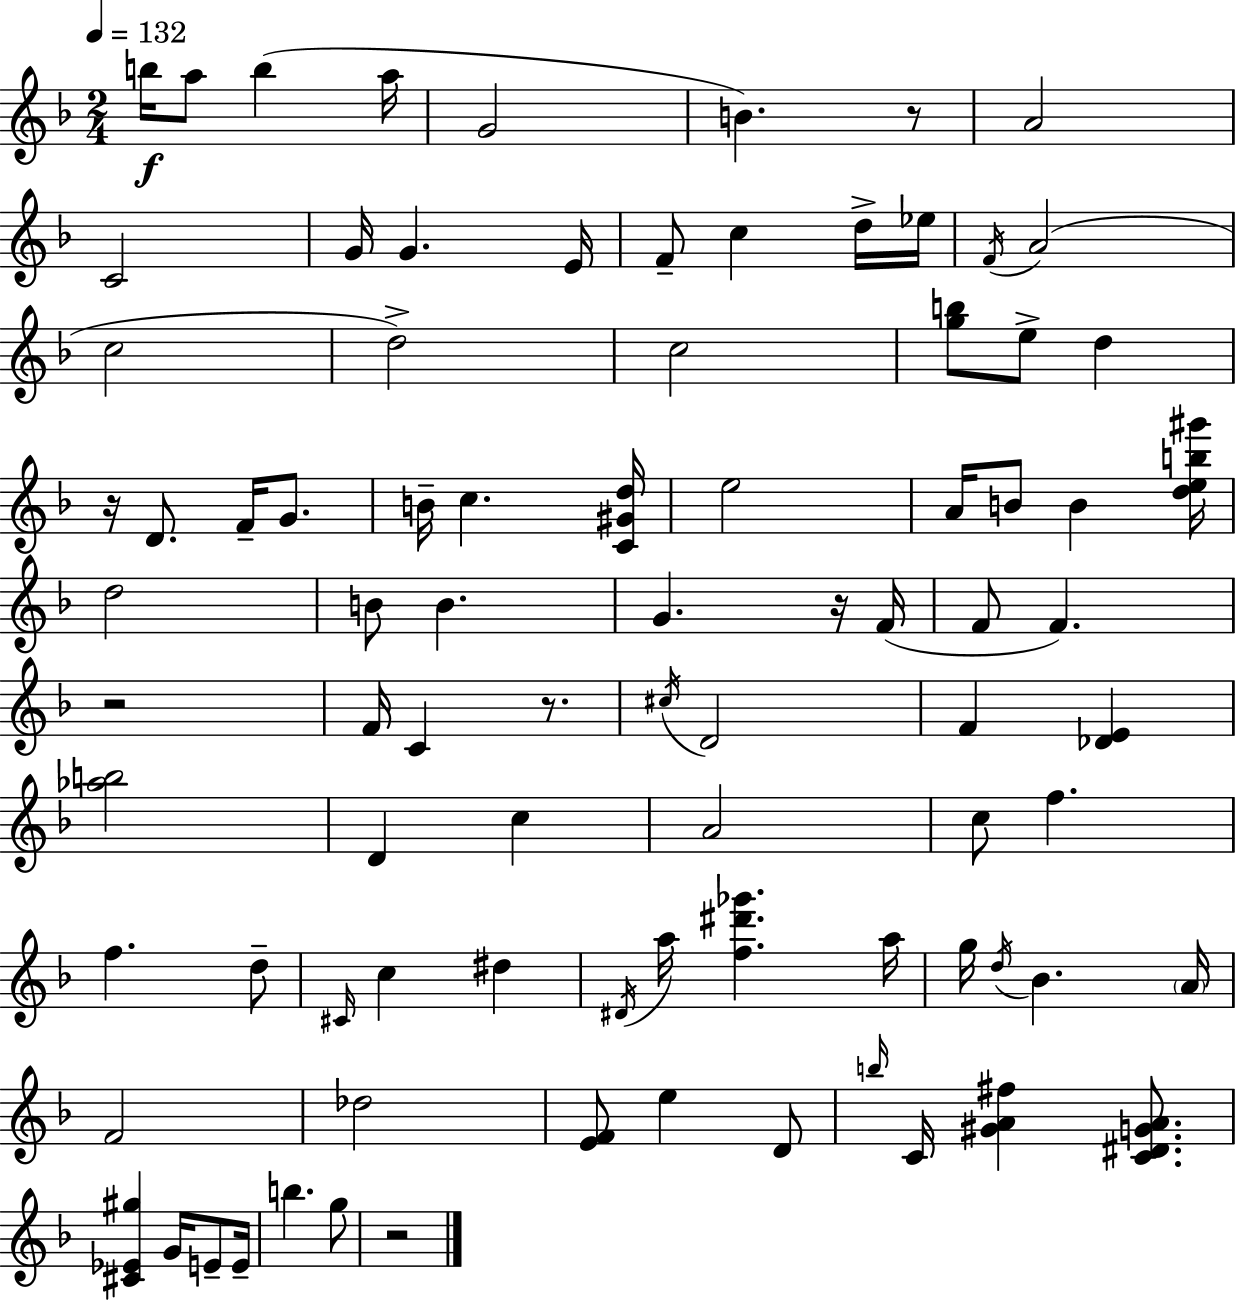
X:1
T:
M:2/4
L:1/8
Q:1/4=132
K:Dm
!f!=b/2 a (=b2 a/2 | G4 | =B3) z | A4 |
C4 | G/2 G3 E/2 | !tenuto!F c2 !accent!d/2 _e/2 | {/F/2} (A4 |
c4 | !accent!d4) | c4 | [g=b] !accent!e d2 |
z/2 D3/2 !tenuto!F/2 G3/2 | !tenuto!=B/2 c3 [C^Gd]/2 | e4 | A/2 =B =B2 [de=b^g']/2 |
d4 | =B =B3 | G3 z/2 (F/2 | F F3) |
z4 | F/2 C2 z3/2 | {/^c/2} D4 | F2 [_DE]2 |
[_a=b]4 | D2 c2 | A4 | c f3 |
f3 !tenuto!d | {^C/2} =c2 ^d2 | {/^D/2} a/2 [f^d'_g']3 a/2 | g/2 {/d/2} B3 A/2 |
F4 | _d4 | [EF] e2 D | {=b/2} C/2 [^GA^f]2 [C^D=GA]3/2 |
[^C_E^g]2 =G/2 !tenuto!=E !tenuto!=E/2 | =b3 g | z4 |]